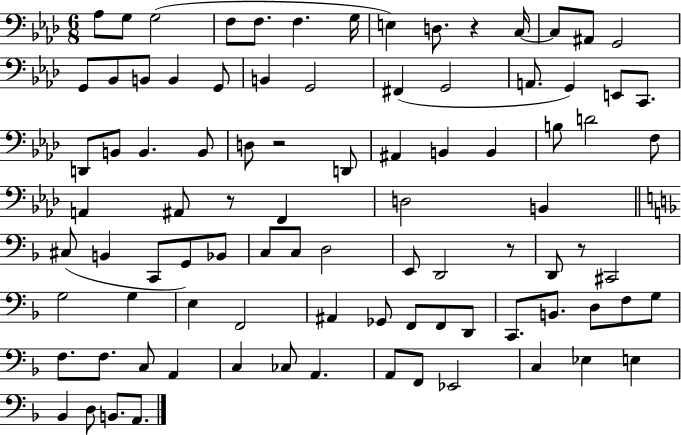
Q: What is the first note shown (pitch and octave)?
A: Ab3